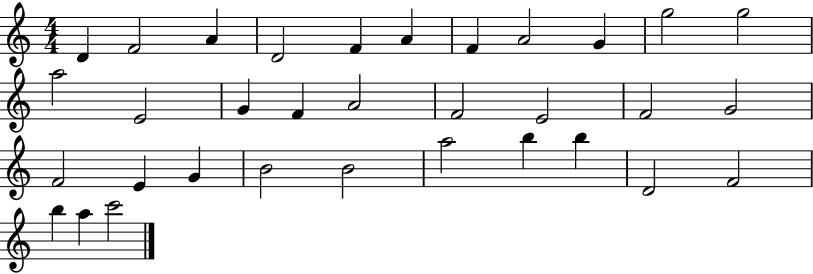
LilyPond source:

{
  \clef treble
  \numericTimeSignature
  \time 4/4
  \key c \major
  d'4 f'2 a'4 | d'2 f'4 a'4 | f'4 a'2 g'4 | g''2 g''2 | \break a''2 e'2 | g'4 f'4 a'2 | f'2 e'2 | f'2 g'2 | \break f'2 e'4 g'4 | b'2 b'2 | a''2 b''4 b''4 | d'2 f'2 | \break b''4 a''4 c'''2 | \bar "|."
}